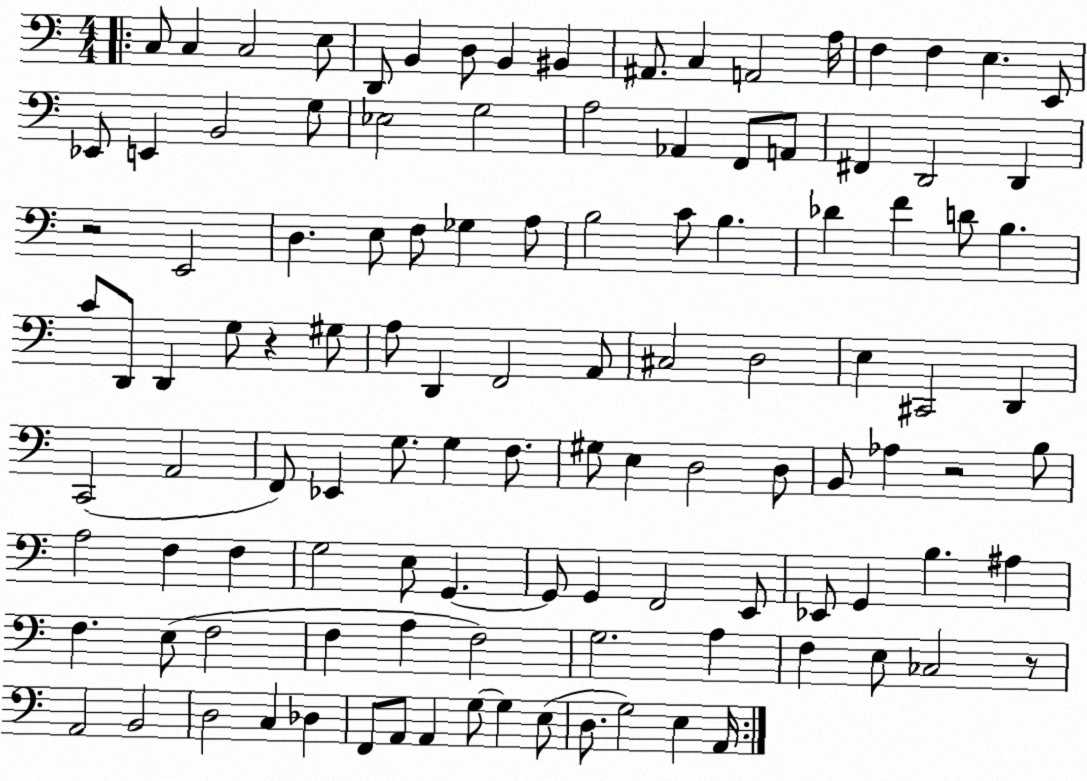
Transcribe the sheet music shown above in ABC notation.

X:1
T:
M:4/4
L:1/8
K:C clef=bass
|: C, C,2 C,4 E, | D,, B,,2 D, B,,2 ^B,,2 | ^A,,3/2 C,2 =A,,4 =A,/2 | F,2 F,2 E,3 E,, |
_E,, =E,,2 B,,4 G, | _E,4 G,4 | A,4 _A,,2 F,, =A,, | ^F,,2 D,,4 D,,2 |
z4 E,,4 | D,3 E, F, _G,2 A, | B,4 C B,3 | _D2 F2 =D B,3 |
C D,, D,,2 G, z2 ^G, | A, D,,2 F,,4 A,, | ^C,4 D,4 | E,2 ^C,,4 D,,2 |
(C,,4 A,,4 | F,,) _E,,2 G,3/2 G,2 F,3/2 | ^G, E,2 D,4 D, | B,, _A,2 z4 B, |
A,4 F,2 F,2 | G,4 E, G,,3- | G,, G,,2 F,,4 E,, | _E,, G,,2 B,3 ^A,2 |
F,3 (E, F,4 | F,2 A,2 F,4) | G,6 A,2 | F,2 E, _C,4 z |
A,,4 B,,4 | D,4 C,2 _D,2 | F,, A,, A,,2 G,- G,2 (E, | D,3/2 G,4) E,2 A,,/2 :|